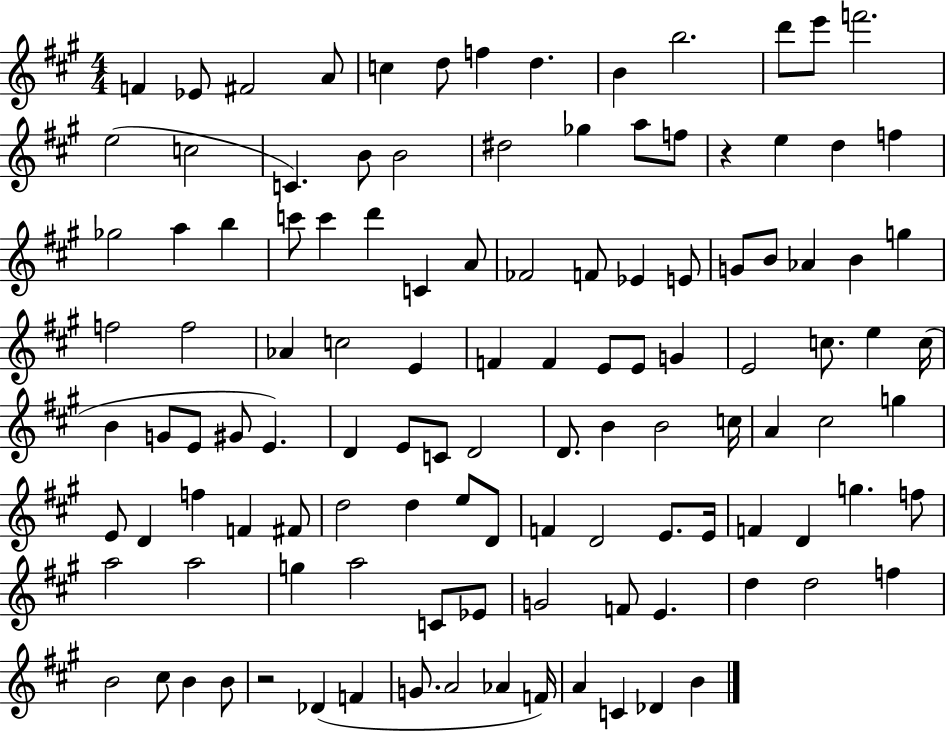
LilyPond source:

{
  \clef treble
  \numericTimeSignature
  \time 4/4
  \key a \major
  f'4 ees'8 fis'2 a'8 | c''4 d''8 f''4 d''4. | b'4 b''2. | d'''8 e'''8 f'''2. | \break e''2( c''2 | c'4.) b'8 b'2 | dis''2 ges''4 a''8 f''8 | r4 e''4 d''4 f''4 | \break ges''2 a''4 b''4 | c'''8 c'''4 d'''4 c'4 a'8 | fes'2 f'8 ees'4 e'8 | g'8 b'8 aes'4 b'4 g''4 | \break f''2 f''2 | aes'4 c''2 e'4 | f'4 f'4 e'8 e'8 g'4 | e'2 c''8. e''4 c''16( | \break b'4 g'8 e'8 gis'8 e'4.) | d'4 e'8 c'8 d'2 | d'8. b'4 b'2 c''16 | a'4 cis''2 g''4 | \break e'8 d'4 f''4 f'4 fis'8 | d''2 d''4 e''8 d'8 | f'4 d'2 e'8. e'16 | f'4 d'4 g''4. f''8 | \break a''2 a''2 | g''4 a''2 c'8 ees'8 | g'2 f'8 e'4. | d''4 d''2 f''4 | \break b'2 cis''8 b'4 b'8 | r2 des'4( f'4 | g'8. a'2 aes'4 f'16) | a'4 c'4 des'4 b'4 | \break \bar "|."
}